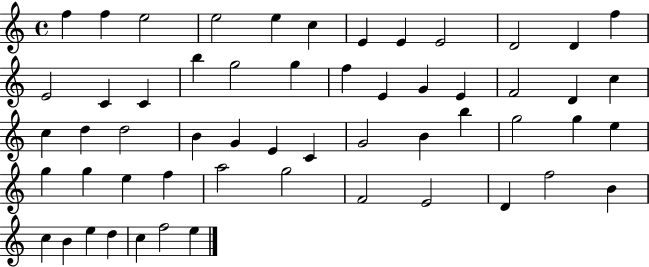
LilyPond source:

{
  \clef treble
  \time 4/4
  \defaultTimeSignature
  \key c \major
  f''4 f''4 e''2 | e''2 e''4 c''4 | e'4 e'4 e'2 | d'2 d'4 f''4 | \break e'2 c'4 c'4 | b''4 g''2 g''4 | f''4 e'4 g'4 e'4 | f'2 d'4 c''4 | \break c''4 d''4 d''2 | b'4 g'4 e'4 c'4 | g'2 b'4 b''4 | g''2 g''4 e''4 | \break g''4 g''4 e''4 f''4 | a''2 g''2 | f'2 e'2 | d'4 f''2 b'4 | \break c''4 b'4 e''4 d''4 | c''4 f''2 e''4 | \bar "|."
}